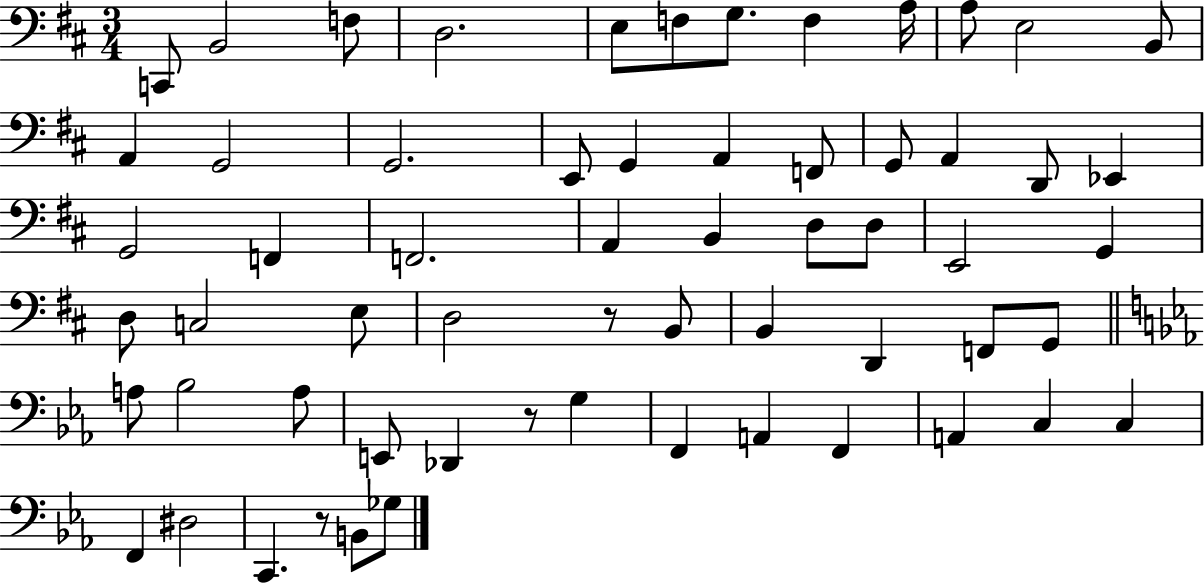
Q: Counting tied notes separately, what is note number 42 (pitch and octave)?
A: A3